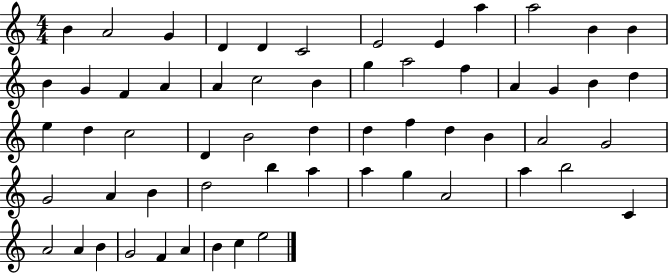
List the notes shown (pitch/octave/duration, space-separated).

B4/q A4/h G4/q D4/q D4/q C4/h E4/h E4/q A5/q A5/h B4/q B4/q B4/q G4/q F4/q A4/q A4/q C5/h B4/q G5/q A5/h F5/q A4/q G4/q B4/q D5/q E5/q D5/q C5/h D4/q B4/h D5/q D5/q F5/q D5/q B4/q A4/h G4/h G4/h A4/q B4/q D5/h B5/q A5/q A5/q G5/q A4/h A5/q B5/h C4/q A4/h A4/q B4/q G4/h F4/q A4/q B4/q C5/q E5/h